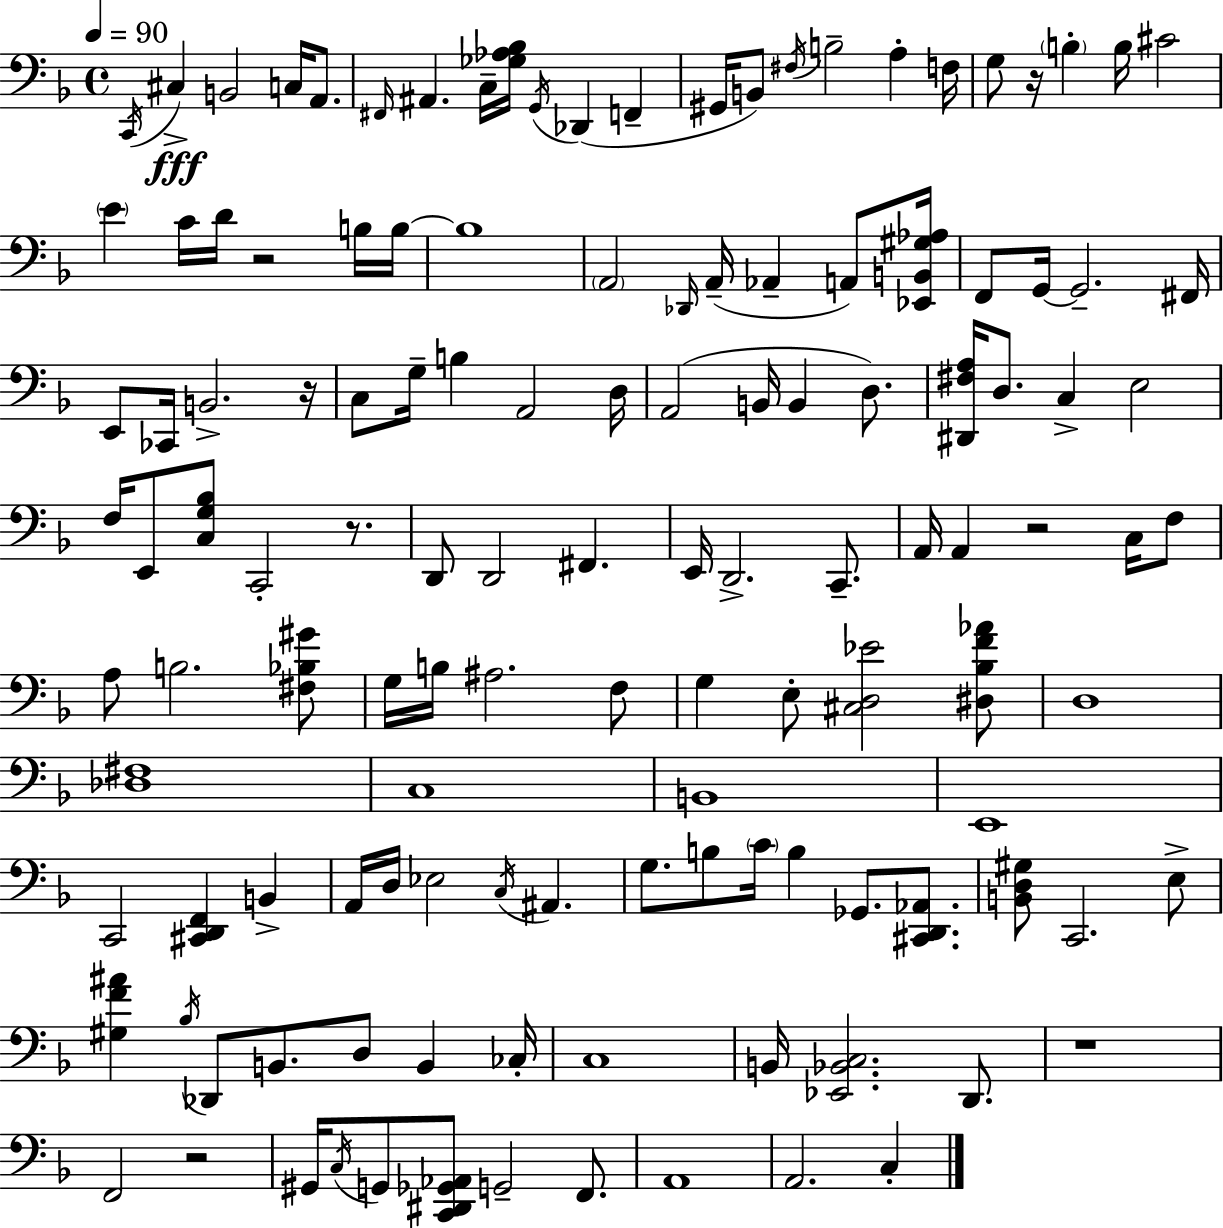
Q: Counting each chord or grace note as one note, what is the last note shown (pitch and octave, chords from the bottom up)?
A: C3